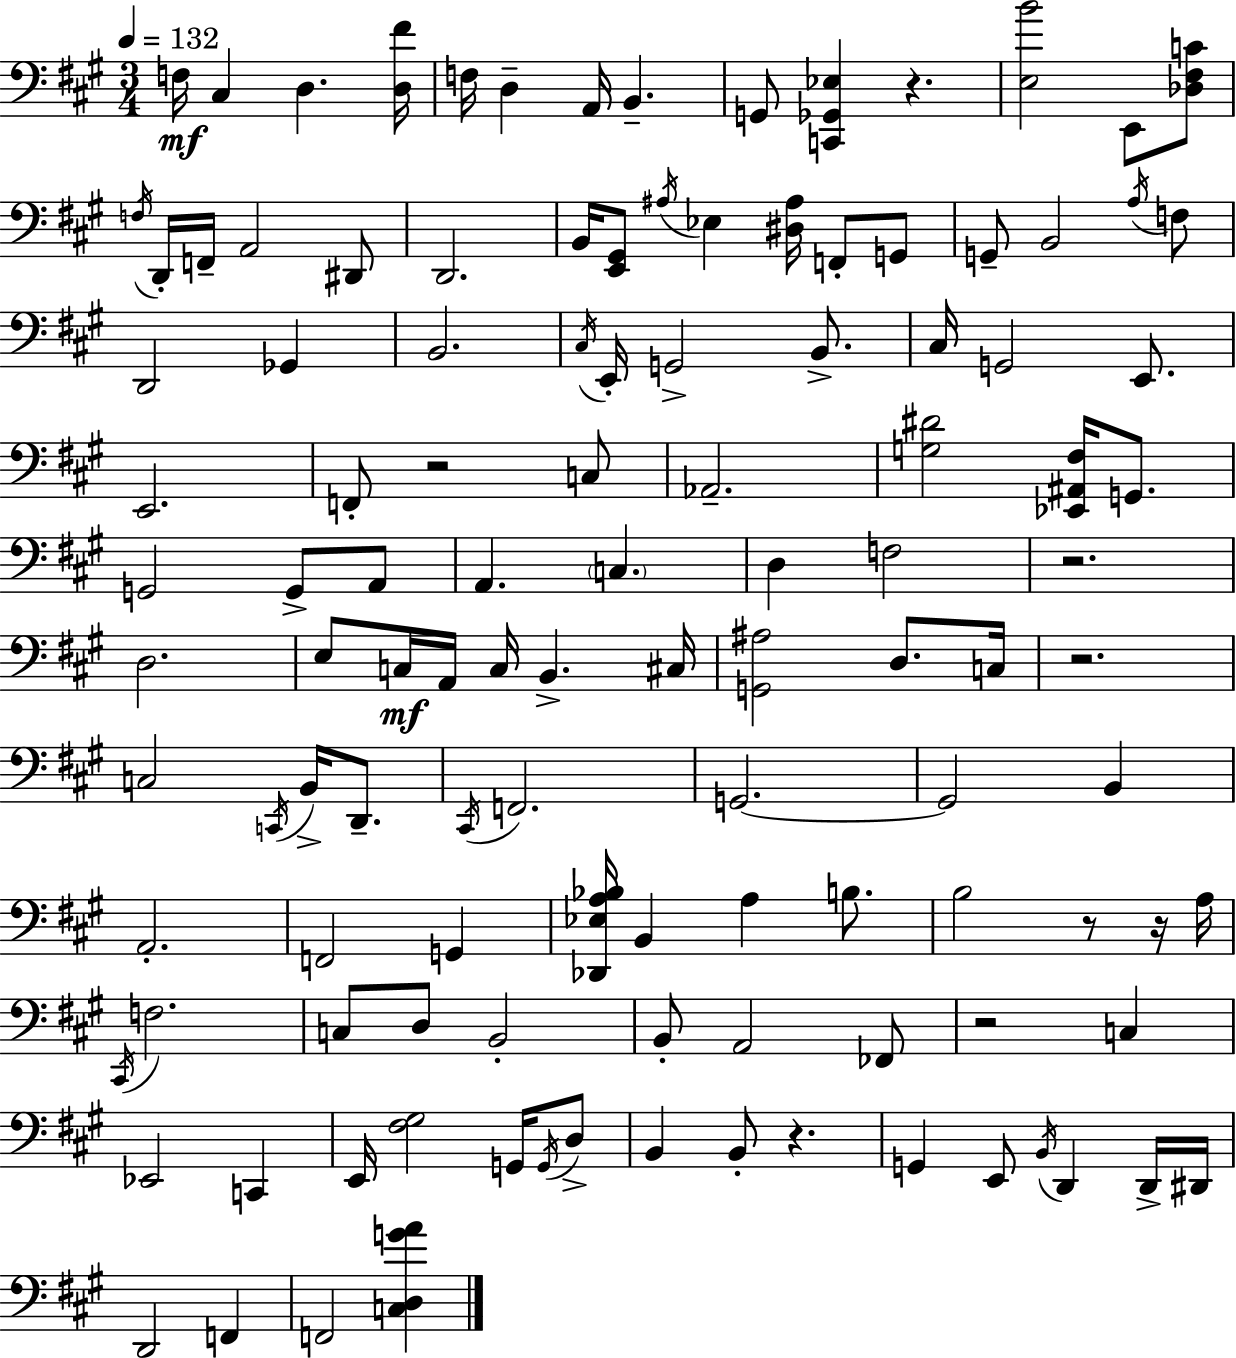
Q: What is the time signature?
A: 3/4